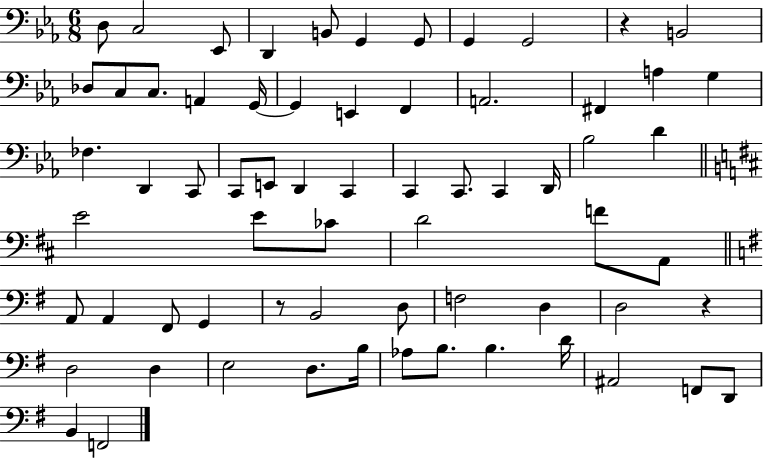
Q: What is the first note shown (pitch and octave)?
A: D3